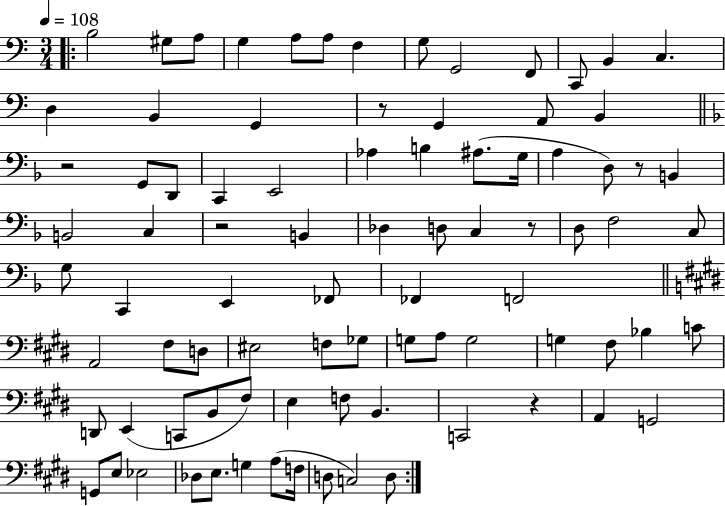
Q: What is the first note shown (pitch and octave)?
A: B3